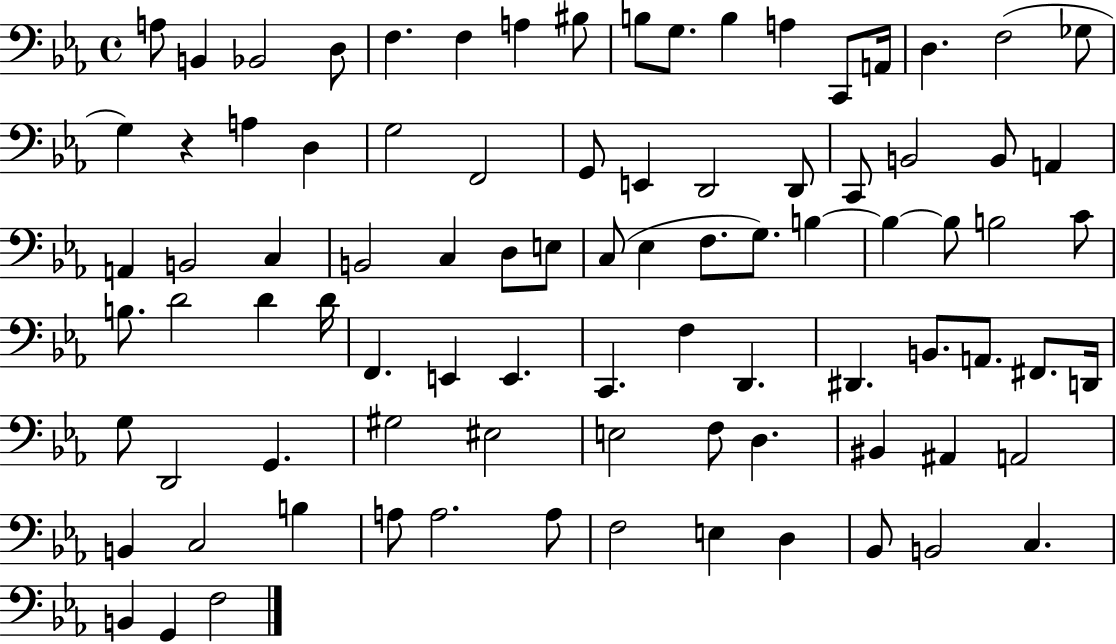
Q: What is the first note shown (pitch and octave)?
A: A3